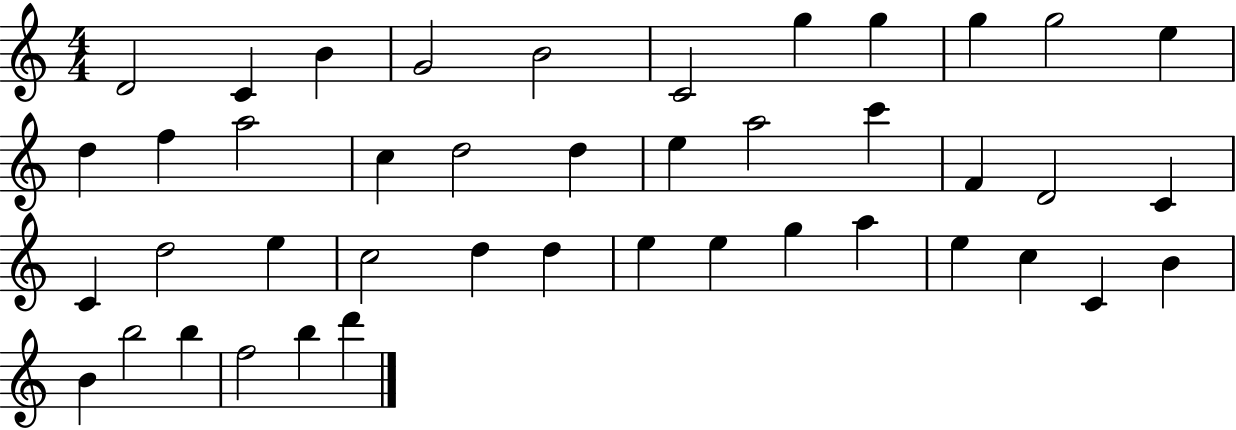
{
  \clef treble
  \numericTimeSignature
  \time 4/4
  \key c \major
  d'2 c'4 b'4 | g'2 b'2 | c'2 g''4 g''4 | g''4 g''2 e''4 | \break d''4 f''4 a''2 | c''4 d''2 d''4 | e''4 a''2 c'''4 | f'4 d'2 c'4 | \break c'4 d''2 e''4 | c''2 d''4 d''4 | e''4 e''4 g''4 a''4 | e''4 c''4 c'4 b'4 | \break b'4 b''2 b''4 | f''2 b''4 d'''4 | \bar "|."
}